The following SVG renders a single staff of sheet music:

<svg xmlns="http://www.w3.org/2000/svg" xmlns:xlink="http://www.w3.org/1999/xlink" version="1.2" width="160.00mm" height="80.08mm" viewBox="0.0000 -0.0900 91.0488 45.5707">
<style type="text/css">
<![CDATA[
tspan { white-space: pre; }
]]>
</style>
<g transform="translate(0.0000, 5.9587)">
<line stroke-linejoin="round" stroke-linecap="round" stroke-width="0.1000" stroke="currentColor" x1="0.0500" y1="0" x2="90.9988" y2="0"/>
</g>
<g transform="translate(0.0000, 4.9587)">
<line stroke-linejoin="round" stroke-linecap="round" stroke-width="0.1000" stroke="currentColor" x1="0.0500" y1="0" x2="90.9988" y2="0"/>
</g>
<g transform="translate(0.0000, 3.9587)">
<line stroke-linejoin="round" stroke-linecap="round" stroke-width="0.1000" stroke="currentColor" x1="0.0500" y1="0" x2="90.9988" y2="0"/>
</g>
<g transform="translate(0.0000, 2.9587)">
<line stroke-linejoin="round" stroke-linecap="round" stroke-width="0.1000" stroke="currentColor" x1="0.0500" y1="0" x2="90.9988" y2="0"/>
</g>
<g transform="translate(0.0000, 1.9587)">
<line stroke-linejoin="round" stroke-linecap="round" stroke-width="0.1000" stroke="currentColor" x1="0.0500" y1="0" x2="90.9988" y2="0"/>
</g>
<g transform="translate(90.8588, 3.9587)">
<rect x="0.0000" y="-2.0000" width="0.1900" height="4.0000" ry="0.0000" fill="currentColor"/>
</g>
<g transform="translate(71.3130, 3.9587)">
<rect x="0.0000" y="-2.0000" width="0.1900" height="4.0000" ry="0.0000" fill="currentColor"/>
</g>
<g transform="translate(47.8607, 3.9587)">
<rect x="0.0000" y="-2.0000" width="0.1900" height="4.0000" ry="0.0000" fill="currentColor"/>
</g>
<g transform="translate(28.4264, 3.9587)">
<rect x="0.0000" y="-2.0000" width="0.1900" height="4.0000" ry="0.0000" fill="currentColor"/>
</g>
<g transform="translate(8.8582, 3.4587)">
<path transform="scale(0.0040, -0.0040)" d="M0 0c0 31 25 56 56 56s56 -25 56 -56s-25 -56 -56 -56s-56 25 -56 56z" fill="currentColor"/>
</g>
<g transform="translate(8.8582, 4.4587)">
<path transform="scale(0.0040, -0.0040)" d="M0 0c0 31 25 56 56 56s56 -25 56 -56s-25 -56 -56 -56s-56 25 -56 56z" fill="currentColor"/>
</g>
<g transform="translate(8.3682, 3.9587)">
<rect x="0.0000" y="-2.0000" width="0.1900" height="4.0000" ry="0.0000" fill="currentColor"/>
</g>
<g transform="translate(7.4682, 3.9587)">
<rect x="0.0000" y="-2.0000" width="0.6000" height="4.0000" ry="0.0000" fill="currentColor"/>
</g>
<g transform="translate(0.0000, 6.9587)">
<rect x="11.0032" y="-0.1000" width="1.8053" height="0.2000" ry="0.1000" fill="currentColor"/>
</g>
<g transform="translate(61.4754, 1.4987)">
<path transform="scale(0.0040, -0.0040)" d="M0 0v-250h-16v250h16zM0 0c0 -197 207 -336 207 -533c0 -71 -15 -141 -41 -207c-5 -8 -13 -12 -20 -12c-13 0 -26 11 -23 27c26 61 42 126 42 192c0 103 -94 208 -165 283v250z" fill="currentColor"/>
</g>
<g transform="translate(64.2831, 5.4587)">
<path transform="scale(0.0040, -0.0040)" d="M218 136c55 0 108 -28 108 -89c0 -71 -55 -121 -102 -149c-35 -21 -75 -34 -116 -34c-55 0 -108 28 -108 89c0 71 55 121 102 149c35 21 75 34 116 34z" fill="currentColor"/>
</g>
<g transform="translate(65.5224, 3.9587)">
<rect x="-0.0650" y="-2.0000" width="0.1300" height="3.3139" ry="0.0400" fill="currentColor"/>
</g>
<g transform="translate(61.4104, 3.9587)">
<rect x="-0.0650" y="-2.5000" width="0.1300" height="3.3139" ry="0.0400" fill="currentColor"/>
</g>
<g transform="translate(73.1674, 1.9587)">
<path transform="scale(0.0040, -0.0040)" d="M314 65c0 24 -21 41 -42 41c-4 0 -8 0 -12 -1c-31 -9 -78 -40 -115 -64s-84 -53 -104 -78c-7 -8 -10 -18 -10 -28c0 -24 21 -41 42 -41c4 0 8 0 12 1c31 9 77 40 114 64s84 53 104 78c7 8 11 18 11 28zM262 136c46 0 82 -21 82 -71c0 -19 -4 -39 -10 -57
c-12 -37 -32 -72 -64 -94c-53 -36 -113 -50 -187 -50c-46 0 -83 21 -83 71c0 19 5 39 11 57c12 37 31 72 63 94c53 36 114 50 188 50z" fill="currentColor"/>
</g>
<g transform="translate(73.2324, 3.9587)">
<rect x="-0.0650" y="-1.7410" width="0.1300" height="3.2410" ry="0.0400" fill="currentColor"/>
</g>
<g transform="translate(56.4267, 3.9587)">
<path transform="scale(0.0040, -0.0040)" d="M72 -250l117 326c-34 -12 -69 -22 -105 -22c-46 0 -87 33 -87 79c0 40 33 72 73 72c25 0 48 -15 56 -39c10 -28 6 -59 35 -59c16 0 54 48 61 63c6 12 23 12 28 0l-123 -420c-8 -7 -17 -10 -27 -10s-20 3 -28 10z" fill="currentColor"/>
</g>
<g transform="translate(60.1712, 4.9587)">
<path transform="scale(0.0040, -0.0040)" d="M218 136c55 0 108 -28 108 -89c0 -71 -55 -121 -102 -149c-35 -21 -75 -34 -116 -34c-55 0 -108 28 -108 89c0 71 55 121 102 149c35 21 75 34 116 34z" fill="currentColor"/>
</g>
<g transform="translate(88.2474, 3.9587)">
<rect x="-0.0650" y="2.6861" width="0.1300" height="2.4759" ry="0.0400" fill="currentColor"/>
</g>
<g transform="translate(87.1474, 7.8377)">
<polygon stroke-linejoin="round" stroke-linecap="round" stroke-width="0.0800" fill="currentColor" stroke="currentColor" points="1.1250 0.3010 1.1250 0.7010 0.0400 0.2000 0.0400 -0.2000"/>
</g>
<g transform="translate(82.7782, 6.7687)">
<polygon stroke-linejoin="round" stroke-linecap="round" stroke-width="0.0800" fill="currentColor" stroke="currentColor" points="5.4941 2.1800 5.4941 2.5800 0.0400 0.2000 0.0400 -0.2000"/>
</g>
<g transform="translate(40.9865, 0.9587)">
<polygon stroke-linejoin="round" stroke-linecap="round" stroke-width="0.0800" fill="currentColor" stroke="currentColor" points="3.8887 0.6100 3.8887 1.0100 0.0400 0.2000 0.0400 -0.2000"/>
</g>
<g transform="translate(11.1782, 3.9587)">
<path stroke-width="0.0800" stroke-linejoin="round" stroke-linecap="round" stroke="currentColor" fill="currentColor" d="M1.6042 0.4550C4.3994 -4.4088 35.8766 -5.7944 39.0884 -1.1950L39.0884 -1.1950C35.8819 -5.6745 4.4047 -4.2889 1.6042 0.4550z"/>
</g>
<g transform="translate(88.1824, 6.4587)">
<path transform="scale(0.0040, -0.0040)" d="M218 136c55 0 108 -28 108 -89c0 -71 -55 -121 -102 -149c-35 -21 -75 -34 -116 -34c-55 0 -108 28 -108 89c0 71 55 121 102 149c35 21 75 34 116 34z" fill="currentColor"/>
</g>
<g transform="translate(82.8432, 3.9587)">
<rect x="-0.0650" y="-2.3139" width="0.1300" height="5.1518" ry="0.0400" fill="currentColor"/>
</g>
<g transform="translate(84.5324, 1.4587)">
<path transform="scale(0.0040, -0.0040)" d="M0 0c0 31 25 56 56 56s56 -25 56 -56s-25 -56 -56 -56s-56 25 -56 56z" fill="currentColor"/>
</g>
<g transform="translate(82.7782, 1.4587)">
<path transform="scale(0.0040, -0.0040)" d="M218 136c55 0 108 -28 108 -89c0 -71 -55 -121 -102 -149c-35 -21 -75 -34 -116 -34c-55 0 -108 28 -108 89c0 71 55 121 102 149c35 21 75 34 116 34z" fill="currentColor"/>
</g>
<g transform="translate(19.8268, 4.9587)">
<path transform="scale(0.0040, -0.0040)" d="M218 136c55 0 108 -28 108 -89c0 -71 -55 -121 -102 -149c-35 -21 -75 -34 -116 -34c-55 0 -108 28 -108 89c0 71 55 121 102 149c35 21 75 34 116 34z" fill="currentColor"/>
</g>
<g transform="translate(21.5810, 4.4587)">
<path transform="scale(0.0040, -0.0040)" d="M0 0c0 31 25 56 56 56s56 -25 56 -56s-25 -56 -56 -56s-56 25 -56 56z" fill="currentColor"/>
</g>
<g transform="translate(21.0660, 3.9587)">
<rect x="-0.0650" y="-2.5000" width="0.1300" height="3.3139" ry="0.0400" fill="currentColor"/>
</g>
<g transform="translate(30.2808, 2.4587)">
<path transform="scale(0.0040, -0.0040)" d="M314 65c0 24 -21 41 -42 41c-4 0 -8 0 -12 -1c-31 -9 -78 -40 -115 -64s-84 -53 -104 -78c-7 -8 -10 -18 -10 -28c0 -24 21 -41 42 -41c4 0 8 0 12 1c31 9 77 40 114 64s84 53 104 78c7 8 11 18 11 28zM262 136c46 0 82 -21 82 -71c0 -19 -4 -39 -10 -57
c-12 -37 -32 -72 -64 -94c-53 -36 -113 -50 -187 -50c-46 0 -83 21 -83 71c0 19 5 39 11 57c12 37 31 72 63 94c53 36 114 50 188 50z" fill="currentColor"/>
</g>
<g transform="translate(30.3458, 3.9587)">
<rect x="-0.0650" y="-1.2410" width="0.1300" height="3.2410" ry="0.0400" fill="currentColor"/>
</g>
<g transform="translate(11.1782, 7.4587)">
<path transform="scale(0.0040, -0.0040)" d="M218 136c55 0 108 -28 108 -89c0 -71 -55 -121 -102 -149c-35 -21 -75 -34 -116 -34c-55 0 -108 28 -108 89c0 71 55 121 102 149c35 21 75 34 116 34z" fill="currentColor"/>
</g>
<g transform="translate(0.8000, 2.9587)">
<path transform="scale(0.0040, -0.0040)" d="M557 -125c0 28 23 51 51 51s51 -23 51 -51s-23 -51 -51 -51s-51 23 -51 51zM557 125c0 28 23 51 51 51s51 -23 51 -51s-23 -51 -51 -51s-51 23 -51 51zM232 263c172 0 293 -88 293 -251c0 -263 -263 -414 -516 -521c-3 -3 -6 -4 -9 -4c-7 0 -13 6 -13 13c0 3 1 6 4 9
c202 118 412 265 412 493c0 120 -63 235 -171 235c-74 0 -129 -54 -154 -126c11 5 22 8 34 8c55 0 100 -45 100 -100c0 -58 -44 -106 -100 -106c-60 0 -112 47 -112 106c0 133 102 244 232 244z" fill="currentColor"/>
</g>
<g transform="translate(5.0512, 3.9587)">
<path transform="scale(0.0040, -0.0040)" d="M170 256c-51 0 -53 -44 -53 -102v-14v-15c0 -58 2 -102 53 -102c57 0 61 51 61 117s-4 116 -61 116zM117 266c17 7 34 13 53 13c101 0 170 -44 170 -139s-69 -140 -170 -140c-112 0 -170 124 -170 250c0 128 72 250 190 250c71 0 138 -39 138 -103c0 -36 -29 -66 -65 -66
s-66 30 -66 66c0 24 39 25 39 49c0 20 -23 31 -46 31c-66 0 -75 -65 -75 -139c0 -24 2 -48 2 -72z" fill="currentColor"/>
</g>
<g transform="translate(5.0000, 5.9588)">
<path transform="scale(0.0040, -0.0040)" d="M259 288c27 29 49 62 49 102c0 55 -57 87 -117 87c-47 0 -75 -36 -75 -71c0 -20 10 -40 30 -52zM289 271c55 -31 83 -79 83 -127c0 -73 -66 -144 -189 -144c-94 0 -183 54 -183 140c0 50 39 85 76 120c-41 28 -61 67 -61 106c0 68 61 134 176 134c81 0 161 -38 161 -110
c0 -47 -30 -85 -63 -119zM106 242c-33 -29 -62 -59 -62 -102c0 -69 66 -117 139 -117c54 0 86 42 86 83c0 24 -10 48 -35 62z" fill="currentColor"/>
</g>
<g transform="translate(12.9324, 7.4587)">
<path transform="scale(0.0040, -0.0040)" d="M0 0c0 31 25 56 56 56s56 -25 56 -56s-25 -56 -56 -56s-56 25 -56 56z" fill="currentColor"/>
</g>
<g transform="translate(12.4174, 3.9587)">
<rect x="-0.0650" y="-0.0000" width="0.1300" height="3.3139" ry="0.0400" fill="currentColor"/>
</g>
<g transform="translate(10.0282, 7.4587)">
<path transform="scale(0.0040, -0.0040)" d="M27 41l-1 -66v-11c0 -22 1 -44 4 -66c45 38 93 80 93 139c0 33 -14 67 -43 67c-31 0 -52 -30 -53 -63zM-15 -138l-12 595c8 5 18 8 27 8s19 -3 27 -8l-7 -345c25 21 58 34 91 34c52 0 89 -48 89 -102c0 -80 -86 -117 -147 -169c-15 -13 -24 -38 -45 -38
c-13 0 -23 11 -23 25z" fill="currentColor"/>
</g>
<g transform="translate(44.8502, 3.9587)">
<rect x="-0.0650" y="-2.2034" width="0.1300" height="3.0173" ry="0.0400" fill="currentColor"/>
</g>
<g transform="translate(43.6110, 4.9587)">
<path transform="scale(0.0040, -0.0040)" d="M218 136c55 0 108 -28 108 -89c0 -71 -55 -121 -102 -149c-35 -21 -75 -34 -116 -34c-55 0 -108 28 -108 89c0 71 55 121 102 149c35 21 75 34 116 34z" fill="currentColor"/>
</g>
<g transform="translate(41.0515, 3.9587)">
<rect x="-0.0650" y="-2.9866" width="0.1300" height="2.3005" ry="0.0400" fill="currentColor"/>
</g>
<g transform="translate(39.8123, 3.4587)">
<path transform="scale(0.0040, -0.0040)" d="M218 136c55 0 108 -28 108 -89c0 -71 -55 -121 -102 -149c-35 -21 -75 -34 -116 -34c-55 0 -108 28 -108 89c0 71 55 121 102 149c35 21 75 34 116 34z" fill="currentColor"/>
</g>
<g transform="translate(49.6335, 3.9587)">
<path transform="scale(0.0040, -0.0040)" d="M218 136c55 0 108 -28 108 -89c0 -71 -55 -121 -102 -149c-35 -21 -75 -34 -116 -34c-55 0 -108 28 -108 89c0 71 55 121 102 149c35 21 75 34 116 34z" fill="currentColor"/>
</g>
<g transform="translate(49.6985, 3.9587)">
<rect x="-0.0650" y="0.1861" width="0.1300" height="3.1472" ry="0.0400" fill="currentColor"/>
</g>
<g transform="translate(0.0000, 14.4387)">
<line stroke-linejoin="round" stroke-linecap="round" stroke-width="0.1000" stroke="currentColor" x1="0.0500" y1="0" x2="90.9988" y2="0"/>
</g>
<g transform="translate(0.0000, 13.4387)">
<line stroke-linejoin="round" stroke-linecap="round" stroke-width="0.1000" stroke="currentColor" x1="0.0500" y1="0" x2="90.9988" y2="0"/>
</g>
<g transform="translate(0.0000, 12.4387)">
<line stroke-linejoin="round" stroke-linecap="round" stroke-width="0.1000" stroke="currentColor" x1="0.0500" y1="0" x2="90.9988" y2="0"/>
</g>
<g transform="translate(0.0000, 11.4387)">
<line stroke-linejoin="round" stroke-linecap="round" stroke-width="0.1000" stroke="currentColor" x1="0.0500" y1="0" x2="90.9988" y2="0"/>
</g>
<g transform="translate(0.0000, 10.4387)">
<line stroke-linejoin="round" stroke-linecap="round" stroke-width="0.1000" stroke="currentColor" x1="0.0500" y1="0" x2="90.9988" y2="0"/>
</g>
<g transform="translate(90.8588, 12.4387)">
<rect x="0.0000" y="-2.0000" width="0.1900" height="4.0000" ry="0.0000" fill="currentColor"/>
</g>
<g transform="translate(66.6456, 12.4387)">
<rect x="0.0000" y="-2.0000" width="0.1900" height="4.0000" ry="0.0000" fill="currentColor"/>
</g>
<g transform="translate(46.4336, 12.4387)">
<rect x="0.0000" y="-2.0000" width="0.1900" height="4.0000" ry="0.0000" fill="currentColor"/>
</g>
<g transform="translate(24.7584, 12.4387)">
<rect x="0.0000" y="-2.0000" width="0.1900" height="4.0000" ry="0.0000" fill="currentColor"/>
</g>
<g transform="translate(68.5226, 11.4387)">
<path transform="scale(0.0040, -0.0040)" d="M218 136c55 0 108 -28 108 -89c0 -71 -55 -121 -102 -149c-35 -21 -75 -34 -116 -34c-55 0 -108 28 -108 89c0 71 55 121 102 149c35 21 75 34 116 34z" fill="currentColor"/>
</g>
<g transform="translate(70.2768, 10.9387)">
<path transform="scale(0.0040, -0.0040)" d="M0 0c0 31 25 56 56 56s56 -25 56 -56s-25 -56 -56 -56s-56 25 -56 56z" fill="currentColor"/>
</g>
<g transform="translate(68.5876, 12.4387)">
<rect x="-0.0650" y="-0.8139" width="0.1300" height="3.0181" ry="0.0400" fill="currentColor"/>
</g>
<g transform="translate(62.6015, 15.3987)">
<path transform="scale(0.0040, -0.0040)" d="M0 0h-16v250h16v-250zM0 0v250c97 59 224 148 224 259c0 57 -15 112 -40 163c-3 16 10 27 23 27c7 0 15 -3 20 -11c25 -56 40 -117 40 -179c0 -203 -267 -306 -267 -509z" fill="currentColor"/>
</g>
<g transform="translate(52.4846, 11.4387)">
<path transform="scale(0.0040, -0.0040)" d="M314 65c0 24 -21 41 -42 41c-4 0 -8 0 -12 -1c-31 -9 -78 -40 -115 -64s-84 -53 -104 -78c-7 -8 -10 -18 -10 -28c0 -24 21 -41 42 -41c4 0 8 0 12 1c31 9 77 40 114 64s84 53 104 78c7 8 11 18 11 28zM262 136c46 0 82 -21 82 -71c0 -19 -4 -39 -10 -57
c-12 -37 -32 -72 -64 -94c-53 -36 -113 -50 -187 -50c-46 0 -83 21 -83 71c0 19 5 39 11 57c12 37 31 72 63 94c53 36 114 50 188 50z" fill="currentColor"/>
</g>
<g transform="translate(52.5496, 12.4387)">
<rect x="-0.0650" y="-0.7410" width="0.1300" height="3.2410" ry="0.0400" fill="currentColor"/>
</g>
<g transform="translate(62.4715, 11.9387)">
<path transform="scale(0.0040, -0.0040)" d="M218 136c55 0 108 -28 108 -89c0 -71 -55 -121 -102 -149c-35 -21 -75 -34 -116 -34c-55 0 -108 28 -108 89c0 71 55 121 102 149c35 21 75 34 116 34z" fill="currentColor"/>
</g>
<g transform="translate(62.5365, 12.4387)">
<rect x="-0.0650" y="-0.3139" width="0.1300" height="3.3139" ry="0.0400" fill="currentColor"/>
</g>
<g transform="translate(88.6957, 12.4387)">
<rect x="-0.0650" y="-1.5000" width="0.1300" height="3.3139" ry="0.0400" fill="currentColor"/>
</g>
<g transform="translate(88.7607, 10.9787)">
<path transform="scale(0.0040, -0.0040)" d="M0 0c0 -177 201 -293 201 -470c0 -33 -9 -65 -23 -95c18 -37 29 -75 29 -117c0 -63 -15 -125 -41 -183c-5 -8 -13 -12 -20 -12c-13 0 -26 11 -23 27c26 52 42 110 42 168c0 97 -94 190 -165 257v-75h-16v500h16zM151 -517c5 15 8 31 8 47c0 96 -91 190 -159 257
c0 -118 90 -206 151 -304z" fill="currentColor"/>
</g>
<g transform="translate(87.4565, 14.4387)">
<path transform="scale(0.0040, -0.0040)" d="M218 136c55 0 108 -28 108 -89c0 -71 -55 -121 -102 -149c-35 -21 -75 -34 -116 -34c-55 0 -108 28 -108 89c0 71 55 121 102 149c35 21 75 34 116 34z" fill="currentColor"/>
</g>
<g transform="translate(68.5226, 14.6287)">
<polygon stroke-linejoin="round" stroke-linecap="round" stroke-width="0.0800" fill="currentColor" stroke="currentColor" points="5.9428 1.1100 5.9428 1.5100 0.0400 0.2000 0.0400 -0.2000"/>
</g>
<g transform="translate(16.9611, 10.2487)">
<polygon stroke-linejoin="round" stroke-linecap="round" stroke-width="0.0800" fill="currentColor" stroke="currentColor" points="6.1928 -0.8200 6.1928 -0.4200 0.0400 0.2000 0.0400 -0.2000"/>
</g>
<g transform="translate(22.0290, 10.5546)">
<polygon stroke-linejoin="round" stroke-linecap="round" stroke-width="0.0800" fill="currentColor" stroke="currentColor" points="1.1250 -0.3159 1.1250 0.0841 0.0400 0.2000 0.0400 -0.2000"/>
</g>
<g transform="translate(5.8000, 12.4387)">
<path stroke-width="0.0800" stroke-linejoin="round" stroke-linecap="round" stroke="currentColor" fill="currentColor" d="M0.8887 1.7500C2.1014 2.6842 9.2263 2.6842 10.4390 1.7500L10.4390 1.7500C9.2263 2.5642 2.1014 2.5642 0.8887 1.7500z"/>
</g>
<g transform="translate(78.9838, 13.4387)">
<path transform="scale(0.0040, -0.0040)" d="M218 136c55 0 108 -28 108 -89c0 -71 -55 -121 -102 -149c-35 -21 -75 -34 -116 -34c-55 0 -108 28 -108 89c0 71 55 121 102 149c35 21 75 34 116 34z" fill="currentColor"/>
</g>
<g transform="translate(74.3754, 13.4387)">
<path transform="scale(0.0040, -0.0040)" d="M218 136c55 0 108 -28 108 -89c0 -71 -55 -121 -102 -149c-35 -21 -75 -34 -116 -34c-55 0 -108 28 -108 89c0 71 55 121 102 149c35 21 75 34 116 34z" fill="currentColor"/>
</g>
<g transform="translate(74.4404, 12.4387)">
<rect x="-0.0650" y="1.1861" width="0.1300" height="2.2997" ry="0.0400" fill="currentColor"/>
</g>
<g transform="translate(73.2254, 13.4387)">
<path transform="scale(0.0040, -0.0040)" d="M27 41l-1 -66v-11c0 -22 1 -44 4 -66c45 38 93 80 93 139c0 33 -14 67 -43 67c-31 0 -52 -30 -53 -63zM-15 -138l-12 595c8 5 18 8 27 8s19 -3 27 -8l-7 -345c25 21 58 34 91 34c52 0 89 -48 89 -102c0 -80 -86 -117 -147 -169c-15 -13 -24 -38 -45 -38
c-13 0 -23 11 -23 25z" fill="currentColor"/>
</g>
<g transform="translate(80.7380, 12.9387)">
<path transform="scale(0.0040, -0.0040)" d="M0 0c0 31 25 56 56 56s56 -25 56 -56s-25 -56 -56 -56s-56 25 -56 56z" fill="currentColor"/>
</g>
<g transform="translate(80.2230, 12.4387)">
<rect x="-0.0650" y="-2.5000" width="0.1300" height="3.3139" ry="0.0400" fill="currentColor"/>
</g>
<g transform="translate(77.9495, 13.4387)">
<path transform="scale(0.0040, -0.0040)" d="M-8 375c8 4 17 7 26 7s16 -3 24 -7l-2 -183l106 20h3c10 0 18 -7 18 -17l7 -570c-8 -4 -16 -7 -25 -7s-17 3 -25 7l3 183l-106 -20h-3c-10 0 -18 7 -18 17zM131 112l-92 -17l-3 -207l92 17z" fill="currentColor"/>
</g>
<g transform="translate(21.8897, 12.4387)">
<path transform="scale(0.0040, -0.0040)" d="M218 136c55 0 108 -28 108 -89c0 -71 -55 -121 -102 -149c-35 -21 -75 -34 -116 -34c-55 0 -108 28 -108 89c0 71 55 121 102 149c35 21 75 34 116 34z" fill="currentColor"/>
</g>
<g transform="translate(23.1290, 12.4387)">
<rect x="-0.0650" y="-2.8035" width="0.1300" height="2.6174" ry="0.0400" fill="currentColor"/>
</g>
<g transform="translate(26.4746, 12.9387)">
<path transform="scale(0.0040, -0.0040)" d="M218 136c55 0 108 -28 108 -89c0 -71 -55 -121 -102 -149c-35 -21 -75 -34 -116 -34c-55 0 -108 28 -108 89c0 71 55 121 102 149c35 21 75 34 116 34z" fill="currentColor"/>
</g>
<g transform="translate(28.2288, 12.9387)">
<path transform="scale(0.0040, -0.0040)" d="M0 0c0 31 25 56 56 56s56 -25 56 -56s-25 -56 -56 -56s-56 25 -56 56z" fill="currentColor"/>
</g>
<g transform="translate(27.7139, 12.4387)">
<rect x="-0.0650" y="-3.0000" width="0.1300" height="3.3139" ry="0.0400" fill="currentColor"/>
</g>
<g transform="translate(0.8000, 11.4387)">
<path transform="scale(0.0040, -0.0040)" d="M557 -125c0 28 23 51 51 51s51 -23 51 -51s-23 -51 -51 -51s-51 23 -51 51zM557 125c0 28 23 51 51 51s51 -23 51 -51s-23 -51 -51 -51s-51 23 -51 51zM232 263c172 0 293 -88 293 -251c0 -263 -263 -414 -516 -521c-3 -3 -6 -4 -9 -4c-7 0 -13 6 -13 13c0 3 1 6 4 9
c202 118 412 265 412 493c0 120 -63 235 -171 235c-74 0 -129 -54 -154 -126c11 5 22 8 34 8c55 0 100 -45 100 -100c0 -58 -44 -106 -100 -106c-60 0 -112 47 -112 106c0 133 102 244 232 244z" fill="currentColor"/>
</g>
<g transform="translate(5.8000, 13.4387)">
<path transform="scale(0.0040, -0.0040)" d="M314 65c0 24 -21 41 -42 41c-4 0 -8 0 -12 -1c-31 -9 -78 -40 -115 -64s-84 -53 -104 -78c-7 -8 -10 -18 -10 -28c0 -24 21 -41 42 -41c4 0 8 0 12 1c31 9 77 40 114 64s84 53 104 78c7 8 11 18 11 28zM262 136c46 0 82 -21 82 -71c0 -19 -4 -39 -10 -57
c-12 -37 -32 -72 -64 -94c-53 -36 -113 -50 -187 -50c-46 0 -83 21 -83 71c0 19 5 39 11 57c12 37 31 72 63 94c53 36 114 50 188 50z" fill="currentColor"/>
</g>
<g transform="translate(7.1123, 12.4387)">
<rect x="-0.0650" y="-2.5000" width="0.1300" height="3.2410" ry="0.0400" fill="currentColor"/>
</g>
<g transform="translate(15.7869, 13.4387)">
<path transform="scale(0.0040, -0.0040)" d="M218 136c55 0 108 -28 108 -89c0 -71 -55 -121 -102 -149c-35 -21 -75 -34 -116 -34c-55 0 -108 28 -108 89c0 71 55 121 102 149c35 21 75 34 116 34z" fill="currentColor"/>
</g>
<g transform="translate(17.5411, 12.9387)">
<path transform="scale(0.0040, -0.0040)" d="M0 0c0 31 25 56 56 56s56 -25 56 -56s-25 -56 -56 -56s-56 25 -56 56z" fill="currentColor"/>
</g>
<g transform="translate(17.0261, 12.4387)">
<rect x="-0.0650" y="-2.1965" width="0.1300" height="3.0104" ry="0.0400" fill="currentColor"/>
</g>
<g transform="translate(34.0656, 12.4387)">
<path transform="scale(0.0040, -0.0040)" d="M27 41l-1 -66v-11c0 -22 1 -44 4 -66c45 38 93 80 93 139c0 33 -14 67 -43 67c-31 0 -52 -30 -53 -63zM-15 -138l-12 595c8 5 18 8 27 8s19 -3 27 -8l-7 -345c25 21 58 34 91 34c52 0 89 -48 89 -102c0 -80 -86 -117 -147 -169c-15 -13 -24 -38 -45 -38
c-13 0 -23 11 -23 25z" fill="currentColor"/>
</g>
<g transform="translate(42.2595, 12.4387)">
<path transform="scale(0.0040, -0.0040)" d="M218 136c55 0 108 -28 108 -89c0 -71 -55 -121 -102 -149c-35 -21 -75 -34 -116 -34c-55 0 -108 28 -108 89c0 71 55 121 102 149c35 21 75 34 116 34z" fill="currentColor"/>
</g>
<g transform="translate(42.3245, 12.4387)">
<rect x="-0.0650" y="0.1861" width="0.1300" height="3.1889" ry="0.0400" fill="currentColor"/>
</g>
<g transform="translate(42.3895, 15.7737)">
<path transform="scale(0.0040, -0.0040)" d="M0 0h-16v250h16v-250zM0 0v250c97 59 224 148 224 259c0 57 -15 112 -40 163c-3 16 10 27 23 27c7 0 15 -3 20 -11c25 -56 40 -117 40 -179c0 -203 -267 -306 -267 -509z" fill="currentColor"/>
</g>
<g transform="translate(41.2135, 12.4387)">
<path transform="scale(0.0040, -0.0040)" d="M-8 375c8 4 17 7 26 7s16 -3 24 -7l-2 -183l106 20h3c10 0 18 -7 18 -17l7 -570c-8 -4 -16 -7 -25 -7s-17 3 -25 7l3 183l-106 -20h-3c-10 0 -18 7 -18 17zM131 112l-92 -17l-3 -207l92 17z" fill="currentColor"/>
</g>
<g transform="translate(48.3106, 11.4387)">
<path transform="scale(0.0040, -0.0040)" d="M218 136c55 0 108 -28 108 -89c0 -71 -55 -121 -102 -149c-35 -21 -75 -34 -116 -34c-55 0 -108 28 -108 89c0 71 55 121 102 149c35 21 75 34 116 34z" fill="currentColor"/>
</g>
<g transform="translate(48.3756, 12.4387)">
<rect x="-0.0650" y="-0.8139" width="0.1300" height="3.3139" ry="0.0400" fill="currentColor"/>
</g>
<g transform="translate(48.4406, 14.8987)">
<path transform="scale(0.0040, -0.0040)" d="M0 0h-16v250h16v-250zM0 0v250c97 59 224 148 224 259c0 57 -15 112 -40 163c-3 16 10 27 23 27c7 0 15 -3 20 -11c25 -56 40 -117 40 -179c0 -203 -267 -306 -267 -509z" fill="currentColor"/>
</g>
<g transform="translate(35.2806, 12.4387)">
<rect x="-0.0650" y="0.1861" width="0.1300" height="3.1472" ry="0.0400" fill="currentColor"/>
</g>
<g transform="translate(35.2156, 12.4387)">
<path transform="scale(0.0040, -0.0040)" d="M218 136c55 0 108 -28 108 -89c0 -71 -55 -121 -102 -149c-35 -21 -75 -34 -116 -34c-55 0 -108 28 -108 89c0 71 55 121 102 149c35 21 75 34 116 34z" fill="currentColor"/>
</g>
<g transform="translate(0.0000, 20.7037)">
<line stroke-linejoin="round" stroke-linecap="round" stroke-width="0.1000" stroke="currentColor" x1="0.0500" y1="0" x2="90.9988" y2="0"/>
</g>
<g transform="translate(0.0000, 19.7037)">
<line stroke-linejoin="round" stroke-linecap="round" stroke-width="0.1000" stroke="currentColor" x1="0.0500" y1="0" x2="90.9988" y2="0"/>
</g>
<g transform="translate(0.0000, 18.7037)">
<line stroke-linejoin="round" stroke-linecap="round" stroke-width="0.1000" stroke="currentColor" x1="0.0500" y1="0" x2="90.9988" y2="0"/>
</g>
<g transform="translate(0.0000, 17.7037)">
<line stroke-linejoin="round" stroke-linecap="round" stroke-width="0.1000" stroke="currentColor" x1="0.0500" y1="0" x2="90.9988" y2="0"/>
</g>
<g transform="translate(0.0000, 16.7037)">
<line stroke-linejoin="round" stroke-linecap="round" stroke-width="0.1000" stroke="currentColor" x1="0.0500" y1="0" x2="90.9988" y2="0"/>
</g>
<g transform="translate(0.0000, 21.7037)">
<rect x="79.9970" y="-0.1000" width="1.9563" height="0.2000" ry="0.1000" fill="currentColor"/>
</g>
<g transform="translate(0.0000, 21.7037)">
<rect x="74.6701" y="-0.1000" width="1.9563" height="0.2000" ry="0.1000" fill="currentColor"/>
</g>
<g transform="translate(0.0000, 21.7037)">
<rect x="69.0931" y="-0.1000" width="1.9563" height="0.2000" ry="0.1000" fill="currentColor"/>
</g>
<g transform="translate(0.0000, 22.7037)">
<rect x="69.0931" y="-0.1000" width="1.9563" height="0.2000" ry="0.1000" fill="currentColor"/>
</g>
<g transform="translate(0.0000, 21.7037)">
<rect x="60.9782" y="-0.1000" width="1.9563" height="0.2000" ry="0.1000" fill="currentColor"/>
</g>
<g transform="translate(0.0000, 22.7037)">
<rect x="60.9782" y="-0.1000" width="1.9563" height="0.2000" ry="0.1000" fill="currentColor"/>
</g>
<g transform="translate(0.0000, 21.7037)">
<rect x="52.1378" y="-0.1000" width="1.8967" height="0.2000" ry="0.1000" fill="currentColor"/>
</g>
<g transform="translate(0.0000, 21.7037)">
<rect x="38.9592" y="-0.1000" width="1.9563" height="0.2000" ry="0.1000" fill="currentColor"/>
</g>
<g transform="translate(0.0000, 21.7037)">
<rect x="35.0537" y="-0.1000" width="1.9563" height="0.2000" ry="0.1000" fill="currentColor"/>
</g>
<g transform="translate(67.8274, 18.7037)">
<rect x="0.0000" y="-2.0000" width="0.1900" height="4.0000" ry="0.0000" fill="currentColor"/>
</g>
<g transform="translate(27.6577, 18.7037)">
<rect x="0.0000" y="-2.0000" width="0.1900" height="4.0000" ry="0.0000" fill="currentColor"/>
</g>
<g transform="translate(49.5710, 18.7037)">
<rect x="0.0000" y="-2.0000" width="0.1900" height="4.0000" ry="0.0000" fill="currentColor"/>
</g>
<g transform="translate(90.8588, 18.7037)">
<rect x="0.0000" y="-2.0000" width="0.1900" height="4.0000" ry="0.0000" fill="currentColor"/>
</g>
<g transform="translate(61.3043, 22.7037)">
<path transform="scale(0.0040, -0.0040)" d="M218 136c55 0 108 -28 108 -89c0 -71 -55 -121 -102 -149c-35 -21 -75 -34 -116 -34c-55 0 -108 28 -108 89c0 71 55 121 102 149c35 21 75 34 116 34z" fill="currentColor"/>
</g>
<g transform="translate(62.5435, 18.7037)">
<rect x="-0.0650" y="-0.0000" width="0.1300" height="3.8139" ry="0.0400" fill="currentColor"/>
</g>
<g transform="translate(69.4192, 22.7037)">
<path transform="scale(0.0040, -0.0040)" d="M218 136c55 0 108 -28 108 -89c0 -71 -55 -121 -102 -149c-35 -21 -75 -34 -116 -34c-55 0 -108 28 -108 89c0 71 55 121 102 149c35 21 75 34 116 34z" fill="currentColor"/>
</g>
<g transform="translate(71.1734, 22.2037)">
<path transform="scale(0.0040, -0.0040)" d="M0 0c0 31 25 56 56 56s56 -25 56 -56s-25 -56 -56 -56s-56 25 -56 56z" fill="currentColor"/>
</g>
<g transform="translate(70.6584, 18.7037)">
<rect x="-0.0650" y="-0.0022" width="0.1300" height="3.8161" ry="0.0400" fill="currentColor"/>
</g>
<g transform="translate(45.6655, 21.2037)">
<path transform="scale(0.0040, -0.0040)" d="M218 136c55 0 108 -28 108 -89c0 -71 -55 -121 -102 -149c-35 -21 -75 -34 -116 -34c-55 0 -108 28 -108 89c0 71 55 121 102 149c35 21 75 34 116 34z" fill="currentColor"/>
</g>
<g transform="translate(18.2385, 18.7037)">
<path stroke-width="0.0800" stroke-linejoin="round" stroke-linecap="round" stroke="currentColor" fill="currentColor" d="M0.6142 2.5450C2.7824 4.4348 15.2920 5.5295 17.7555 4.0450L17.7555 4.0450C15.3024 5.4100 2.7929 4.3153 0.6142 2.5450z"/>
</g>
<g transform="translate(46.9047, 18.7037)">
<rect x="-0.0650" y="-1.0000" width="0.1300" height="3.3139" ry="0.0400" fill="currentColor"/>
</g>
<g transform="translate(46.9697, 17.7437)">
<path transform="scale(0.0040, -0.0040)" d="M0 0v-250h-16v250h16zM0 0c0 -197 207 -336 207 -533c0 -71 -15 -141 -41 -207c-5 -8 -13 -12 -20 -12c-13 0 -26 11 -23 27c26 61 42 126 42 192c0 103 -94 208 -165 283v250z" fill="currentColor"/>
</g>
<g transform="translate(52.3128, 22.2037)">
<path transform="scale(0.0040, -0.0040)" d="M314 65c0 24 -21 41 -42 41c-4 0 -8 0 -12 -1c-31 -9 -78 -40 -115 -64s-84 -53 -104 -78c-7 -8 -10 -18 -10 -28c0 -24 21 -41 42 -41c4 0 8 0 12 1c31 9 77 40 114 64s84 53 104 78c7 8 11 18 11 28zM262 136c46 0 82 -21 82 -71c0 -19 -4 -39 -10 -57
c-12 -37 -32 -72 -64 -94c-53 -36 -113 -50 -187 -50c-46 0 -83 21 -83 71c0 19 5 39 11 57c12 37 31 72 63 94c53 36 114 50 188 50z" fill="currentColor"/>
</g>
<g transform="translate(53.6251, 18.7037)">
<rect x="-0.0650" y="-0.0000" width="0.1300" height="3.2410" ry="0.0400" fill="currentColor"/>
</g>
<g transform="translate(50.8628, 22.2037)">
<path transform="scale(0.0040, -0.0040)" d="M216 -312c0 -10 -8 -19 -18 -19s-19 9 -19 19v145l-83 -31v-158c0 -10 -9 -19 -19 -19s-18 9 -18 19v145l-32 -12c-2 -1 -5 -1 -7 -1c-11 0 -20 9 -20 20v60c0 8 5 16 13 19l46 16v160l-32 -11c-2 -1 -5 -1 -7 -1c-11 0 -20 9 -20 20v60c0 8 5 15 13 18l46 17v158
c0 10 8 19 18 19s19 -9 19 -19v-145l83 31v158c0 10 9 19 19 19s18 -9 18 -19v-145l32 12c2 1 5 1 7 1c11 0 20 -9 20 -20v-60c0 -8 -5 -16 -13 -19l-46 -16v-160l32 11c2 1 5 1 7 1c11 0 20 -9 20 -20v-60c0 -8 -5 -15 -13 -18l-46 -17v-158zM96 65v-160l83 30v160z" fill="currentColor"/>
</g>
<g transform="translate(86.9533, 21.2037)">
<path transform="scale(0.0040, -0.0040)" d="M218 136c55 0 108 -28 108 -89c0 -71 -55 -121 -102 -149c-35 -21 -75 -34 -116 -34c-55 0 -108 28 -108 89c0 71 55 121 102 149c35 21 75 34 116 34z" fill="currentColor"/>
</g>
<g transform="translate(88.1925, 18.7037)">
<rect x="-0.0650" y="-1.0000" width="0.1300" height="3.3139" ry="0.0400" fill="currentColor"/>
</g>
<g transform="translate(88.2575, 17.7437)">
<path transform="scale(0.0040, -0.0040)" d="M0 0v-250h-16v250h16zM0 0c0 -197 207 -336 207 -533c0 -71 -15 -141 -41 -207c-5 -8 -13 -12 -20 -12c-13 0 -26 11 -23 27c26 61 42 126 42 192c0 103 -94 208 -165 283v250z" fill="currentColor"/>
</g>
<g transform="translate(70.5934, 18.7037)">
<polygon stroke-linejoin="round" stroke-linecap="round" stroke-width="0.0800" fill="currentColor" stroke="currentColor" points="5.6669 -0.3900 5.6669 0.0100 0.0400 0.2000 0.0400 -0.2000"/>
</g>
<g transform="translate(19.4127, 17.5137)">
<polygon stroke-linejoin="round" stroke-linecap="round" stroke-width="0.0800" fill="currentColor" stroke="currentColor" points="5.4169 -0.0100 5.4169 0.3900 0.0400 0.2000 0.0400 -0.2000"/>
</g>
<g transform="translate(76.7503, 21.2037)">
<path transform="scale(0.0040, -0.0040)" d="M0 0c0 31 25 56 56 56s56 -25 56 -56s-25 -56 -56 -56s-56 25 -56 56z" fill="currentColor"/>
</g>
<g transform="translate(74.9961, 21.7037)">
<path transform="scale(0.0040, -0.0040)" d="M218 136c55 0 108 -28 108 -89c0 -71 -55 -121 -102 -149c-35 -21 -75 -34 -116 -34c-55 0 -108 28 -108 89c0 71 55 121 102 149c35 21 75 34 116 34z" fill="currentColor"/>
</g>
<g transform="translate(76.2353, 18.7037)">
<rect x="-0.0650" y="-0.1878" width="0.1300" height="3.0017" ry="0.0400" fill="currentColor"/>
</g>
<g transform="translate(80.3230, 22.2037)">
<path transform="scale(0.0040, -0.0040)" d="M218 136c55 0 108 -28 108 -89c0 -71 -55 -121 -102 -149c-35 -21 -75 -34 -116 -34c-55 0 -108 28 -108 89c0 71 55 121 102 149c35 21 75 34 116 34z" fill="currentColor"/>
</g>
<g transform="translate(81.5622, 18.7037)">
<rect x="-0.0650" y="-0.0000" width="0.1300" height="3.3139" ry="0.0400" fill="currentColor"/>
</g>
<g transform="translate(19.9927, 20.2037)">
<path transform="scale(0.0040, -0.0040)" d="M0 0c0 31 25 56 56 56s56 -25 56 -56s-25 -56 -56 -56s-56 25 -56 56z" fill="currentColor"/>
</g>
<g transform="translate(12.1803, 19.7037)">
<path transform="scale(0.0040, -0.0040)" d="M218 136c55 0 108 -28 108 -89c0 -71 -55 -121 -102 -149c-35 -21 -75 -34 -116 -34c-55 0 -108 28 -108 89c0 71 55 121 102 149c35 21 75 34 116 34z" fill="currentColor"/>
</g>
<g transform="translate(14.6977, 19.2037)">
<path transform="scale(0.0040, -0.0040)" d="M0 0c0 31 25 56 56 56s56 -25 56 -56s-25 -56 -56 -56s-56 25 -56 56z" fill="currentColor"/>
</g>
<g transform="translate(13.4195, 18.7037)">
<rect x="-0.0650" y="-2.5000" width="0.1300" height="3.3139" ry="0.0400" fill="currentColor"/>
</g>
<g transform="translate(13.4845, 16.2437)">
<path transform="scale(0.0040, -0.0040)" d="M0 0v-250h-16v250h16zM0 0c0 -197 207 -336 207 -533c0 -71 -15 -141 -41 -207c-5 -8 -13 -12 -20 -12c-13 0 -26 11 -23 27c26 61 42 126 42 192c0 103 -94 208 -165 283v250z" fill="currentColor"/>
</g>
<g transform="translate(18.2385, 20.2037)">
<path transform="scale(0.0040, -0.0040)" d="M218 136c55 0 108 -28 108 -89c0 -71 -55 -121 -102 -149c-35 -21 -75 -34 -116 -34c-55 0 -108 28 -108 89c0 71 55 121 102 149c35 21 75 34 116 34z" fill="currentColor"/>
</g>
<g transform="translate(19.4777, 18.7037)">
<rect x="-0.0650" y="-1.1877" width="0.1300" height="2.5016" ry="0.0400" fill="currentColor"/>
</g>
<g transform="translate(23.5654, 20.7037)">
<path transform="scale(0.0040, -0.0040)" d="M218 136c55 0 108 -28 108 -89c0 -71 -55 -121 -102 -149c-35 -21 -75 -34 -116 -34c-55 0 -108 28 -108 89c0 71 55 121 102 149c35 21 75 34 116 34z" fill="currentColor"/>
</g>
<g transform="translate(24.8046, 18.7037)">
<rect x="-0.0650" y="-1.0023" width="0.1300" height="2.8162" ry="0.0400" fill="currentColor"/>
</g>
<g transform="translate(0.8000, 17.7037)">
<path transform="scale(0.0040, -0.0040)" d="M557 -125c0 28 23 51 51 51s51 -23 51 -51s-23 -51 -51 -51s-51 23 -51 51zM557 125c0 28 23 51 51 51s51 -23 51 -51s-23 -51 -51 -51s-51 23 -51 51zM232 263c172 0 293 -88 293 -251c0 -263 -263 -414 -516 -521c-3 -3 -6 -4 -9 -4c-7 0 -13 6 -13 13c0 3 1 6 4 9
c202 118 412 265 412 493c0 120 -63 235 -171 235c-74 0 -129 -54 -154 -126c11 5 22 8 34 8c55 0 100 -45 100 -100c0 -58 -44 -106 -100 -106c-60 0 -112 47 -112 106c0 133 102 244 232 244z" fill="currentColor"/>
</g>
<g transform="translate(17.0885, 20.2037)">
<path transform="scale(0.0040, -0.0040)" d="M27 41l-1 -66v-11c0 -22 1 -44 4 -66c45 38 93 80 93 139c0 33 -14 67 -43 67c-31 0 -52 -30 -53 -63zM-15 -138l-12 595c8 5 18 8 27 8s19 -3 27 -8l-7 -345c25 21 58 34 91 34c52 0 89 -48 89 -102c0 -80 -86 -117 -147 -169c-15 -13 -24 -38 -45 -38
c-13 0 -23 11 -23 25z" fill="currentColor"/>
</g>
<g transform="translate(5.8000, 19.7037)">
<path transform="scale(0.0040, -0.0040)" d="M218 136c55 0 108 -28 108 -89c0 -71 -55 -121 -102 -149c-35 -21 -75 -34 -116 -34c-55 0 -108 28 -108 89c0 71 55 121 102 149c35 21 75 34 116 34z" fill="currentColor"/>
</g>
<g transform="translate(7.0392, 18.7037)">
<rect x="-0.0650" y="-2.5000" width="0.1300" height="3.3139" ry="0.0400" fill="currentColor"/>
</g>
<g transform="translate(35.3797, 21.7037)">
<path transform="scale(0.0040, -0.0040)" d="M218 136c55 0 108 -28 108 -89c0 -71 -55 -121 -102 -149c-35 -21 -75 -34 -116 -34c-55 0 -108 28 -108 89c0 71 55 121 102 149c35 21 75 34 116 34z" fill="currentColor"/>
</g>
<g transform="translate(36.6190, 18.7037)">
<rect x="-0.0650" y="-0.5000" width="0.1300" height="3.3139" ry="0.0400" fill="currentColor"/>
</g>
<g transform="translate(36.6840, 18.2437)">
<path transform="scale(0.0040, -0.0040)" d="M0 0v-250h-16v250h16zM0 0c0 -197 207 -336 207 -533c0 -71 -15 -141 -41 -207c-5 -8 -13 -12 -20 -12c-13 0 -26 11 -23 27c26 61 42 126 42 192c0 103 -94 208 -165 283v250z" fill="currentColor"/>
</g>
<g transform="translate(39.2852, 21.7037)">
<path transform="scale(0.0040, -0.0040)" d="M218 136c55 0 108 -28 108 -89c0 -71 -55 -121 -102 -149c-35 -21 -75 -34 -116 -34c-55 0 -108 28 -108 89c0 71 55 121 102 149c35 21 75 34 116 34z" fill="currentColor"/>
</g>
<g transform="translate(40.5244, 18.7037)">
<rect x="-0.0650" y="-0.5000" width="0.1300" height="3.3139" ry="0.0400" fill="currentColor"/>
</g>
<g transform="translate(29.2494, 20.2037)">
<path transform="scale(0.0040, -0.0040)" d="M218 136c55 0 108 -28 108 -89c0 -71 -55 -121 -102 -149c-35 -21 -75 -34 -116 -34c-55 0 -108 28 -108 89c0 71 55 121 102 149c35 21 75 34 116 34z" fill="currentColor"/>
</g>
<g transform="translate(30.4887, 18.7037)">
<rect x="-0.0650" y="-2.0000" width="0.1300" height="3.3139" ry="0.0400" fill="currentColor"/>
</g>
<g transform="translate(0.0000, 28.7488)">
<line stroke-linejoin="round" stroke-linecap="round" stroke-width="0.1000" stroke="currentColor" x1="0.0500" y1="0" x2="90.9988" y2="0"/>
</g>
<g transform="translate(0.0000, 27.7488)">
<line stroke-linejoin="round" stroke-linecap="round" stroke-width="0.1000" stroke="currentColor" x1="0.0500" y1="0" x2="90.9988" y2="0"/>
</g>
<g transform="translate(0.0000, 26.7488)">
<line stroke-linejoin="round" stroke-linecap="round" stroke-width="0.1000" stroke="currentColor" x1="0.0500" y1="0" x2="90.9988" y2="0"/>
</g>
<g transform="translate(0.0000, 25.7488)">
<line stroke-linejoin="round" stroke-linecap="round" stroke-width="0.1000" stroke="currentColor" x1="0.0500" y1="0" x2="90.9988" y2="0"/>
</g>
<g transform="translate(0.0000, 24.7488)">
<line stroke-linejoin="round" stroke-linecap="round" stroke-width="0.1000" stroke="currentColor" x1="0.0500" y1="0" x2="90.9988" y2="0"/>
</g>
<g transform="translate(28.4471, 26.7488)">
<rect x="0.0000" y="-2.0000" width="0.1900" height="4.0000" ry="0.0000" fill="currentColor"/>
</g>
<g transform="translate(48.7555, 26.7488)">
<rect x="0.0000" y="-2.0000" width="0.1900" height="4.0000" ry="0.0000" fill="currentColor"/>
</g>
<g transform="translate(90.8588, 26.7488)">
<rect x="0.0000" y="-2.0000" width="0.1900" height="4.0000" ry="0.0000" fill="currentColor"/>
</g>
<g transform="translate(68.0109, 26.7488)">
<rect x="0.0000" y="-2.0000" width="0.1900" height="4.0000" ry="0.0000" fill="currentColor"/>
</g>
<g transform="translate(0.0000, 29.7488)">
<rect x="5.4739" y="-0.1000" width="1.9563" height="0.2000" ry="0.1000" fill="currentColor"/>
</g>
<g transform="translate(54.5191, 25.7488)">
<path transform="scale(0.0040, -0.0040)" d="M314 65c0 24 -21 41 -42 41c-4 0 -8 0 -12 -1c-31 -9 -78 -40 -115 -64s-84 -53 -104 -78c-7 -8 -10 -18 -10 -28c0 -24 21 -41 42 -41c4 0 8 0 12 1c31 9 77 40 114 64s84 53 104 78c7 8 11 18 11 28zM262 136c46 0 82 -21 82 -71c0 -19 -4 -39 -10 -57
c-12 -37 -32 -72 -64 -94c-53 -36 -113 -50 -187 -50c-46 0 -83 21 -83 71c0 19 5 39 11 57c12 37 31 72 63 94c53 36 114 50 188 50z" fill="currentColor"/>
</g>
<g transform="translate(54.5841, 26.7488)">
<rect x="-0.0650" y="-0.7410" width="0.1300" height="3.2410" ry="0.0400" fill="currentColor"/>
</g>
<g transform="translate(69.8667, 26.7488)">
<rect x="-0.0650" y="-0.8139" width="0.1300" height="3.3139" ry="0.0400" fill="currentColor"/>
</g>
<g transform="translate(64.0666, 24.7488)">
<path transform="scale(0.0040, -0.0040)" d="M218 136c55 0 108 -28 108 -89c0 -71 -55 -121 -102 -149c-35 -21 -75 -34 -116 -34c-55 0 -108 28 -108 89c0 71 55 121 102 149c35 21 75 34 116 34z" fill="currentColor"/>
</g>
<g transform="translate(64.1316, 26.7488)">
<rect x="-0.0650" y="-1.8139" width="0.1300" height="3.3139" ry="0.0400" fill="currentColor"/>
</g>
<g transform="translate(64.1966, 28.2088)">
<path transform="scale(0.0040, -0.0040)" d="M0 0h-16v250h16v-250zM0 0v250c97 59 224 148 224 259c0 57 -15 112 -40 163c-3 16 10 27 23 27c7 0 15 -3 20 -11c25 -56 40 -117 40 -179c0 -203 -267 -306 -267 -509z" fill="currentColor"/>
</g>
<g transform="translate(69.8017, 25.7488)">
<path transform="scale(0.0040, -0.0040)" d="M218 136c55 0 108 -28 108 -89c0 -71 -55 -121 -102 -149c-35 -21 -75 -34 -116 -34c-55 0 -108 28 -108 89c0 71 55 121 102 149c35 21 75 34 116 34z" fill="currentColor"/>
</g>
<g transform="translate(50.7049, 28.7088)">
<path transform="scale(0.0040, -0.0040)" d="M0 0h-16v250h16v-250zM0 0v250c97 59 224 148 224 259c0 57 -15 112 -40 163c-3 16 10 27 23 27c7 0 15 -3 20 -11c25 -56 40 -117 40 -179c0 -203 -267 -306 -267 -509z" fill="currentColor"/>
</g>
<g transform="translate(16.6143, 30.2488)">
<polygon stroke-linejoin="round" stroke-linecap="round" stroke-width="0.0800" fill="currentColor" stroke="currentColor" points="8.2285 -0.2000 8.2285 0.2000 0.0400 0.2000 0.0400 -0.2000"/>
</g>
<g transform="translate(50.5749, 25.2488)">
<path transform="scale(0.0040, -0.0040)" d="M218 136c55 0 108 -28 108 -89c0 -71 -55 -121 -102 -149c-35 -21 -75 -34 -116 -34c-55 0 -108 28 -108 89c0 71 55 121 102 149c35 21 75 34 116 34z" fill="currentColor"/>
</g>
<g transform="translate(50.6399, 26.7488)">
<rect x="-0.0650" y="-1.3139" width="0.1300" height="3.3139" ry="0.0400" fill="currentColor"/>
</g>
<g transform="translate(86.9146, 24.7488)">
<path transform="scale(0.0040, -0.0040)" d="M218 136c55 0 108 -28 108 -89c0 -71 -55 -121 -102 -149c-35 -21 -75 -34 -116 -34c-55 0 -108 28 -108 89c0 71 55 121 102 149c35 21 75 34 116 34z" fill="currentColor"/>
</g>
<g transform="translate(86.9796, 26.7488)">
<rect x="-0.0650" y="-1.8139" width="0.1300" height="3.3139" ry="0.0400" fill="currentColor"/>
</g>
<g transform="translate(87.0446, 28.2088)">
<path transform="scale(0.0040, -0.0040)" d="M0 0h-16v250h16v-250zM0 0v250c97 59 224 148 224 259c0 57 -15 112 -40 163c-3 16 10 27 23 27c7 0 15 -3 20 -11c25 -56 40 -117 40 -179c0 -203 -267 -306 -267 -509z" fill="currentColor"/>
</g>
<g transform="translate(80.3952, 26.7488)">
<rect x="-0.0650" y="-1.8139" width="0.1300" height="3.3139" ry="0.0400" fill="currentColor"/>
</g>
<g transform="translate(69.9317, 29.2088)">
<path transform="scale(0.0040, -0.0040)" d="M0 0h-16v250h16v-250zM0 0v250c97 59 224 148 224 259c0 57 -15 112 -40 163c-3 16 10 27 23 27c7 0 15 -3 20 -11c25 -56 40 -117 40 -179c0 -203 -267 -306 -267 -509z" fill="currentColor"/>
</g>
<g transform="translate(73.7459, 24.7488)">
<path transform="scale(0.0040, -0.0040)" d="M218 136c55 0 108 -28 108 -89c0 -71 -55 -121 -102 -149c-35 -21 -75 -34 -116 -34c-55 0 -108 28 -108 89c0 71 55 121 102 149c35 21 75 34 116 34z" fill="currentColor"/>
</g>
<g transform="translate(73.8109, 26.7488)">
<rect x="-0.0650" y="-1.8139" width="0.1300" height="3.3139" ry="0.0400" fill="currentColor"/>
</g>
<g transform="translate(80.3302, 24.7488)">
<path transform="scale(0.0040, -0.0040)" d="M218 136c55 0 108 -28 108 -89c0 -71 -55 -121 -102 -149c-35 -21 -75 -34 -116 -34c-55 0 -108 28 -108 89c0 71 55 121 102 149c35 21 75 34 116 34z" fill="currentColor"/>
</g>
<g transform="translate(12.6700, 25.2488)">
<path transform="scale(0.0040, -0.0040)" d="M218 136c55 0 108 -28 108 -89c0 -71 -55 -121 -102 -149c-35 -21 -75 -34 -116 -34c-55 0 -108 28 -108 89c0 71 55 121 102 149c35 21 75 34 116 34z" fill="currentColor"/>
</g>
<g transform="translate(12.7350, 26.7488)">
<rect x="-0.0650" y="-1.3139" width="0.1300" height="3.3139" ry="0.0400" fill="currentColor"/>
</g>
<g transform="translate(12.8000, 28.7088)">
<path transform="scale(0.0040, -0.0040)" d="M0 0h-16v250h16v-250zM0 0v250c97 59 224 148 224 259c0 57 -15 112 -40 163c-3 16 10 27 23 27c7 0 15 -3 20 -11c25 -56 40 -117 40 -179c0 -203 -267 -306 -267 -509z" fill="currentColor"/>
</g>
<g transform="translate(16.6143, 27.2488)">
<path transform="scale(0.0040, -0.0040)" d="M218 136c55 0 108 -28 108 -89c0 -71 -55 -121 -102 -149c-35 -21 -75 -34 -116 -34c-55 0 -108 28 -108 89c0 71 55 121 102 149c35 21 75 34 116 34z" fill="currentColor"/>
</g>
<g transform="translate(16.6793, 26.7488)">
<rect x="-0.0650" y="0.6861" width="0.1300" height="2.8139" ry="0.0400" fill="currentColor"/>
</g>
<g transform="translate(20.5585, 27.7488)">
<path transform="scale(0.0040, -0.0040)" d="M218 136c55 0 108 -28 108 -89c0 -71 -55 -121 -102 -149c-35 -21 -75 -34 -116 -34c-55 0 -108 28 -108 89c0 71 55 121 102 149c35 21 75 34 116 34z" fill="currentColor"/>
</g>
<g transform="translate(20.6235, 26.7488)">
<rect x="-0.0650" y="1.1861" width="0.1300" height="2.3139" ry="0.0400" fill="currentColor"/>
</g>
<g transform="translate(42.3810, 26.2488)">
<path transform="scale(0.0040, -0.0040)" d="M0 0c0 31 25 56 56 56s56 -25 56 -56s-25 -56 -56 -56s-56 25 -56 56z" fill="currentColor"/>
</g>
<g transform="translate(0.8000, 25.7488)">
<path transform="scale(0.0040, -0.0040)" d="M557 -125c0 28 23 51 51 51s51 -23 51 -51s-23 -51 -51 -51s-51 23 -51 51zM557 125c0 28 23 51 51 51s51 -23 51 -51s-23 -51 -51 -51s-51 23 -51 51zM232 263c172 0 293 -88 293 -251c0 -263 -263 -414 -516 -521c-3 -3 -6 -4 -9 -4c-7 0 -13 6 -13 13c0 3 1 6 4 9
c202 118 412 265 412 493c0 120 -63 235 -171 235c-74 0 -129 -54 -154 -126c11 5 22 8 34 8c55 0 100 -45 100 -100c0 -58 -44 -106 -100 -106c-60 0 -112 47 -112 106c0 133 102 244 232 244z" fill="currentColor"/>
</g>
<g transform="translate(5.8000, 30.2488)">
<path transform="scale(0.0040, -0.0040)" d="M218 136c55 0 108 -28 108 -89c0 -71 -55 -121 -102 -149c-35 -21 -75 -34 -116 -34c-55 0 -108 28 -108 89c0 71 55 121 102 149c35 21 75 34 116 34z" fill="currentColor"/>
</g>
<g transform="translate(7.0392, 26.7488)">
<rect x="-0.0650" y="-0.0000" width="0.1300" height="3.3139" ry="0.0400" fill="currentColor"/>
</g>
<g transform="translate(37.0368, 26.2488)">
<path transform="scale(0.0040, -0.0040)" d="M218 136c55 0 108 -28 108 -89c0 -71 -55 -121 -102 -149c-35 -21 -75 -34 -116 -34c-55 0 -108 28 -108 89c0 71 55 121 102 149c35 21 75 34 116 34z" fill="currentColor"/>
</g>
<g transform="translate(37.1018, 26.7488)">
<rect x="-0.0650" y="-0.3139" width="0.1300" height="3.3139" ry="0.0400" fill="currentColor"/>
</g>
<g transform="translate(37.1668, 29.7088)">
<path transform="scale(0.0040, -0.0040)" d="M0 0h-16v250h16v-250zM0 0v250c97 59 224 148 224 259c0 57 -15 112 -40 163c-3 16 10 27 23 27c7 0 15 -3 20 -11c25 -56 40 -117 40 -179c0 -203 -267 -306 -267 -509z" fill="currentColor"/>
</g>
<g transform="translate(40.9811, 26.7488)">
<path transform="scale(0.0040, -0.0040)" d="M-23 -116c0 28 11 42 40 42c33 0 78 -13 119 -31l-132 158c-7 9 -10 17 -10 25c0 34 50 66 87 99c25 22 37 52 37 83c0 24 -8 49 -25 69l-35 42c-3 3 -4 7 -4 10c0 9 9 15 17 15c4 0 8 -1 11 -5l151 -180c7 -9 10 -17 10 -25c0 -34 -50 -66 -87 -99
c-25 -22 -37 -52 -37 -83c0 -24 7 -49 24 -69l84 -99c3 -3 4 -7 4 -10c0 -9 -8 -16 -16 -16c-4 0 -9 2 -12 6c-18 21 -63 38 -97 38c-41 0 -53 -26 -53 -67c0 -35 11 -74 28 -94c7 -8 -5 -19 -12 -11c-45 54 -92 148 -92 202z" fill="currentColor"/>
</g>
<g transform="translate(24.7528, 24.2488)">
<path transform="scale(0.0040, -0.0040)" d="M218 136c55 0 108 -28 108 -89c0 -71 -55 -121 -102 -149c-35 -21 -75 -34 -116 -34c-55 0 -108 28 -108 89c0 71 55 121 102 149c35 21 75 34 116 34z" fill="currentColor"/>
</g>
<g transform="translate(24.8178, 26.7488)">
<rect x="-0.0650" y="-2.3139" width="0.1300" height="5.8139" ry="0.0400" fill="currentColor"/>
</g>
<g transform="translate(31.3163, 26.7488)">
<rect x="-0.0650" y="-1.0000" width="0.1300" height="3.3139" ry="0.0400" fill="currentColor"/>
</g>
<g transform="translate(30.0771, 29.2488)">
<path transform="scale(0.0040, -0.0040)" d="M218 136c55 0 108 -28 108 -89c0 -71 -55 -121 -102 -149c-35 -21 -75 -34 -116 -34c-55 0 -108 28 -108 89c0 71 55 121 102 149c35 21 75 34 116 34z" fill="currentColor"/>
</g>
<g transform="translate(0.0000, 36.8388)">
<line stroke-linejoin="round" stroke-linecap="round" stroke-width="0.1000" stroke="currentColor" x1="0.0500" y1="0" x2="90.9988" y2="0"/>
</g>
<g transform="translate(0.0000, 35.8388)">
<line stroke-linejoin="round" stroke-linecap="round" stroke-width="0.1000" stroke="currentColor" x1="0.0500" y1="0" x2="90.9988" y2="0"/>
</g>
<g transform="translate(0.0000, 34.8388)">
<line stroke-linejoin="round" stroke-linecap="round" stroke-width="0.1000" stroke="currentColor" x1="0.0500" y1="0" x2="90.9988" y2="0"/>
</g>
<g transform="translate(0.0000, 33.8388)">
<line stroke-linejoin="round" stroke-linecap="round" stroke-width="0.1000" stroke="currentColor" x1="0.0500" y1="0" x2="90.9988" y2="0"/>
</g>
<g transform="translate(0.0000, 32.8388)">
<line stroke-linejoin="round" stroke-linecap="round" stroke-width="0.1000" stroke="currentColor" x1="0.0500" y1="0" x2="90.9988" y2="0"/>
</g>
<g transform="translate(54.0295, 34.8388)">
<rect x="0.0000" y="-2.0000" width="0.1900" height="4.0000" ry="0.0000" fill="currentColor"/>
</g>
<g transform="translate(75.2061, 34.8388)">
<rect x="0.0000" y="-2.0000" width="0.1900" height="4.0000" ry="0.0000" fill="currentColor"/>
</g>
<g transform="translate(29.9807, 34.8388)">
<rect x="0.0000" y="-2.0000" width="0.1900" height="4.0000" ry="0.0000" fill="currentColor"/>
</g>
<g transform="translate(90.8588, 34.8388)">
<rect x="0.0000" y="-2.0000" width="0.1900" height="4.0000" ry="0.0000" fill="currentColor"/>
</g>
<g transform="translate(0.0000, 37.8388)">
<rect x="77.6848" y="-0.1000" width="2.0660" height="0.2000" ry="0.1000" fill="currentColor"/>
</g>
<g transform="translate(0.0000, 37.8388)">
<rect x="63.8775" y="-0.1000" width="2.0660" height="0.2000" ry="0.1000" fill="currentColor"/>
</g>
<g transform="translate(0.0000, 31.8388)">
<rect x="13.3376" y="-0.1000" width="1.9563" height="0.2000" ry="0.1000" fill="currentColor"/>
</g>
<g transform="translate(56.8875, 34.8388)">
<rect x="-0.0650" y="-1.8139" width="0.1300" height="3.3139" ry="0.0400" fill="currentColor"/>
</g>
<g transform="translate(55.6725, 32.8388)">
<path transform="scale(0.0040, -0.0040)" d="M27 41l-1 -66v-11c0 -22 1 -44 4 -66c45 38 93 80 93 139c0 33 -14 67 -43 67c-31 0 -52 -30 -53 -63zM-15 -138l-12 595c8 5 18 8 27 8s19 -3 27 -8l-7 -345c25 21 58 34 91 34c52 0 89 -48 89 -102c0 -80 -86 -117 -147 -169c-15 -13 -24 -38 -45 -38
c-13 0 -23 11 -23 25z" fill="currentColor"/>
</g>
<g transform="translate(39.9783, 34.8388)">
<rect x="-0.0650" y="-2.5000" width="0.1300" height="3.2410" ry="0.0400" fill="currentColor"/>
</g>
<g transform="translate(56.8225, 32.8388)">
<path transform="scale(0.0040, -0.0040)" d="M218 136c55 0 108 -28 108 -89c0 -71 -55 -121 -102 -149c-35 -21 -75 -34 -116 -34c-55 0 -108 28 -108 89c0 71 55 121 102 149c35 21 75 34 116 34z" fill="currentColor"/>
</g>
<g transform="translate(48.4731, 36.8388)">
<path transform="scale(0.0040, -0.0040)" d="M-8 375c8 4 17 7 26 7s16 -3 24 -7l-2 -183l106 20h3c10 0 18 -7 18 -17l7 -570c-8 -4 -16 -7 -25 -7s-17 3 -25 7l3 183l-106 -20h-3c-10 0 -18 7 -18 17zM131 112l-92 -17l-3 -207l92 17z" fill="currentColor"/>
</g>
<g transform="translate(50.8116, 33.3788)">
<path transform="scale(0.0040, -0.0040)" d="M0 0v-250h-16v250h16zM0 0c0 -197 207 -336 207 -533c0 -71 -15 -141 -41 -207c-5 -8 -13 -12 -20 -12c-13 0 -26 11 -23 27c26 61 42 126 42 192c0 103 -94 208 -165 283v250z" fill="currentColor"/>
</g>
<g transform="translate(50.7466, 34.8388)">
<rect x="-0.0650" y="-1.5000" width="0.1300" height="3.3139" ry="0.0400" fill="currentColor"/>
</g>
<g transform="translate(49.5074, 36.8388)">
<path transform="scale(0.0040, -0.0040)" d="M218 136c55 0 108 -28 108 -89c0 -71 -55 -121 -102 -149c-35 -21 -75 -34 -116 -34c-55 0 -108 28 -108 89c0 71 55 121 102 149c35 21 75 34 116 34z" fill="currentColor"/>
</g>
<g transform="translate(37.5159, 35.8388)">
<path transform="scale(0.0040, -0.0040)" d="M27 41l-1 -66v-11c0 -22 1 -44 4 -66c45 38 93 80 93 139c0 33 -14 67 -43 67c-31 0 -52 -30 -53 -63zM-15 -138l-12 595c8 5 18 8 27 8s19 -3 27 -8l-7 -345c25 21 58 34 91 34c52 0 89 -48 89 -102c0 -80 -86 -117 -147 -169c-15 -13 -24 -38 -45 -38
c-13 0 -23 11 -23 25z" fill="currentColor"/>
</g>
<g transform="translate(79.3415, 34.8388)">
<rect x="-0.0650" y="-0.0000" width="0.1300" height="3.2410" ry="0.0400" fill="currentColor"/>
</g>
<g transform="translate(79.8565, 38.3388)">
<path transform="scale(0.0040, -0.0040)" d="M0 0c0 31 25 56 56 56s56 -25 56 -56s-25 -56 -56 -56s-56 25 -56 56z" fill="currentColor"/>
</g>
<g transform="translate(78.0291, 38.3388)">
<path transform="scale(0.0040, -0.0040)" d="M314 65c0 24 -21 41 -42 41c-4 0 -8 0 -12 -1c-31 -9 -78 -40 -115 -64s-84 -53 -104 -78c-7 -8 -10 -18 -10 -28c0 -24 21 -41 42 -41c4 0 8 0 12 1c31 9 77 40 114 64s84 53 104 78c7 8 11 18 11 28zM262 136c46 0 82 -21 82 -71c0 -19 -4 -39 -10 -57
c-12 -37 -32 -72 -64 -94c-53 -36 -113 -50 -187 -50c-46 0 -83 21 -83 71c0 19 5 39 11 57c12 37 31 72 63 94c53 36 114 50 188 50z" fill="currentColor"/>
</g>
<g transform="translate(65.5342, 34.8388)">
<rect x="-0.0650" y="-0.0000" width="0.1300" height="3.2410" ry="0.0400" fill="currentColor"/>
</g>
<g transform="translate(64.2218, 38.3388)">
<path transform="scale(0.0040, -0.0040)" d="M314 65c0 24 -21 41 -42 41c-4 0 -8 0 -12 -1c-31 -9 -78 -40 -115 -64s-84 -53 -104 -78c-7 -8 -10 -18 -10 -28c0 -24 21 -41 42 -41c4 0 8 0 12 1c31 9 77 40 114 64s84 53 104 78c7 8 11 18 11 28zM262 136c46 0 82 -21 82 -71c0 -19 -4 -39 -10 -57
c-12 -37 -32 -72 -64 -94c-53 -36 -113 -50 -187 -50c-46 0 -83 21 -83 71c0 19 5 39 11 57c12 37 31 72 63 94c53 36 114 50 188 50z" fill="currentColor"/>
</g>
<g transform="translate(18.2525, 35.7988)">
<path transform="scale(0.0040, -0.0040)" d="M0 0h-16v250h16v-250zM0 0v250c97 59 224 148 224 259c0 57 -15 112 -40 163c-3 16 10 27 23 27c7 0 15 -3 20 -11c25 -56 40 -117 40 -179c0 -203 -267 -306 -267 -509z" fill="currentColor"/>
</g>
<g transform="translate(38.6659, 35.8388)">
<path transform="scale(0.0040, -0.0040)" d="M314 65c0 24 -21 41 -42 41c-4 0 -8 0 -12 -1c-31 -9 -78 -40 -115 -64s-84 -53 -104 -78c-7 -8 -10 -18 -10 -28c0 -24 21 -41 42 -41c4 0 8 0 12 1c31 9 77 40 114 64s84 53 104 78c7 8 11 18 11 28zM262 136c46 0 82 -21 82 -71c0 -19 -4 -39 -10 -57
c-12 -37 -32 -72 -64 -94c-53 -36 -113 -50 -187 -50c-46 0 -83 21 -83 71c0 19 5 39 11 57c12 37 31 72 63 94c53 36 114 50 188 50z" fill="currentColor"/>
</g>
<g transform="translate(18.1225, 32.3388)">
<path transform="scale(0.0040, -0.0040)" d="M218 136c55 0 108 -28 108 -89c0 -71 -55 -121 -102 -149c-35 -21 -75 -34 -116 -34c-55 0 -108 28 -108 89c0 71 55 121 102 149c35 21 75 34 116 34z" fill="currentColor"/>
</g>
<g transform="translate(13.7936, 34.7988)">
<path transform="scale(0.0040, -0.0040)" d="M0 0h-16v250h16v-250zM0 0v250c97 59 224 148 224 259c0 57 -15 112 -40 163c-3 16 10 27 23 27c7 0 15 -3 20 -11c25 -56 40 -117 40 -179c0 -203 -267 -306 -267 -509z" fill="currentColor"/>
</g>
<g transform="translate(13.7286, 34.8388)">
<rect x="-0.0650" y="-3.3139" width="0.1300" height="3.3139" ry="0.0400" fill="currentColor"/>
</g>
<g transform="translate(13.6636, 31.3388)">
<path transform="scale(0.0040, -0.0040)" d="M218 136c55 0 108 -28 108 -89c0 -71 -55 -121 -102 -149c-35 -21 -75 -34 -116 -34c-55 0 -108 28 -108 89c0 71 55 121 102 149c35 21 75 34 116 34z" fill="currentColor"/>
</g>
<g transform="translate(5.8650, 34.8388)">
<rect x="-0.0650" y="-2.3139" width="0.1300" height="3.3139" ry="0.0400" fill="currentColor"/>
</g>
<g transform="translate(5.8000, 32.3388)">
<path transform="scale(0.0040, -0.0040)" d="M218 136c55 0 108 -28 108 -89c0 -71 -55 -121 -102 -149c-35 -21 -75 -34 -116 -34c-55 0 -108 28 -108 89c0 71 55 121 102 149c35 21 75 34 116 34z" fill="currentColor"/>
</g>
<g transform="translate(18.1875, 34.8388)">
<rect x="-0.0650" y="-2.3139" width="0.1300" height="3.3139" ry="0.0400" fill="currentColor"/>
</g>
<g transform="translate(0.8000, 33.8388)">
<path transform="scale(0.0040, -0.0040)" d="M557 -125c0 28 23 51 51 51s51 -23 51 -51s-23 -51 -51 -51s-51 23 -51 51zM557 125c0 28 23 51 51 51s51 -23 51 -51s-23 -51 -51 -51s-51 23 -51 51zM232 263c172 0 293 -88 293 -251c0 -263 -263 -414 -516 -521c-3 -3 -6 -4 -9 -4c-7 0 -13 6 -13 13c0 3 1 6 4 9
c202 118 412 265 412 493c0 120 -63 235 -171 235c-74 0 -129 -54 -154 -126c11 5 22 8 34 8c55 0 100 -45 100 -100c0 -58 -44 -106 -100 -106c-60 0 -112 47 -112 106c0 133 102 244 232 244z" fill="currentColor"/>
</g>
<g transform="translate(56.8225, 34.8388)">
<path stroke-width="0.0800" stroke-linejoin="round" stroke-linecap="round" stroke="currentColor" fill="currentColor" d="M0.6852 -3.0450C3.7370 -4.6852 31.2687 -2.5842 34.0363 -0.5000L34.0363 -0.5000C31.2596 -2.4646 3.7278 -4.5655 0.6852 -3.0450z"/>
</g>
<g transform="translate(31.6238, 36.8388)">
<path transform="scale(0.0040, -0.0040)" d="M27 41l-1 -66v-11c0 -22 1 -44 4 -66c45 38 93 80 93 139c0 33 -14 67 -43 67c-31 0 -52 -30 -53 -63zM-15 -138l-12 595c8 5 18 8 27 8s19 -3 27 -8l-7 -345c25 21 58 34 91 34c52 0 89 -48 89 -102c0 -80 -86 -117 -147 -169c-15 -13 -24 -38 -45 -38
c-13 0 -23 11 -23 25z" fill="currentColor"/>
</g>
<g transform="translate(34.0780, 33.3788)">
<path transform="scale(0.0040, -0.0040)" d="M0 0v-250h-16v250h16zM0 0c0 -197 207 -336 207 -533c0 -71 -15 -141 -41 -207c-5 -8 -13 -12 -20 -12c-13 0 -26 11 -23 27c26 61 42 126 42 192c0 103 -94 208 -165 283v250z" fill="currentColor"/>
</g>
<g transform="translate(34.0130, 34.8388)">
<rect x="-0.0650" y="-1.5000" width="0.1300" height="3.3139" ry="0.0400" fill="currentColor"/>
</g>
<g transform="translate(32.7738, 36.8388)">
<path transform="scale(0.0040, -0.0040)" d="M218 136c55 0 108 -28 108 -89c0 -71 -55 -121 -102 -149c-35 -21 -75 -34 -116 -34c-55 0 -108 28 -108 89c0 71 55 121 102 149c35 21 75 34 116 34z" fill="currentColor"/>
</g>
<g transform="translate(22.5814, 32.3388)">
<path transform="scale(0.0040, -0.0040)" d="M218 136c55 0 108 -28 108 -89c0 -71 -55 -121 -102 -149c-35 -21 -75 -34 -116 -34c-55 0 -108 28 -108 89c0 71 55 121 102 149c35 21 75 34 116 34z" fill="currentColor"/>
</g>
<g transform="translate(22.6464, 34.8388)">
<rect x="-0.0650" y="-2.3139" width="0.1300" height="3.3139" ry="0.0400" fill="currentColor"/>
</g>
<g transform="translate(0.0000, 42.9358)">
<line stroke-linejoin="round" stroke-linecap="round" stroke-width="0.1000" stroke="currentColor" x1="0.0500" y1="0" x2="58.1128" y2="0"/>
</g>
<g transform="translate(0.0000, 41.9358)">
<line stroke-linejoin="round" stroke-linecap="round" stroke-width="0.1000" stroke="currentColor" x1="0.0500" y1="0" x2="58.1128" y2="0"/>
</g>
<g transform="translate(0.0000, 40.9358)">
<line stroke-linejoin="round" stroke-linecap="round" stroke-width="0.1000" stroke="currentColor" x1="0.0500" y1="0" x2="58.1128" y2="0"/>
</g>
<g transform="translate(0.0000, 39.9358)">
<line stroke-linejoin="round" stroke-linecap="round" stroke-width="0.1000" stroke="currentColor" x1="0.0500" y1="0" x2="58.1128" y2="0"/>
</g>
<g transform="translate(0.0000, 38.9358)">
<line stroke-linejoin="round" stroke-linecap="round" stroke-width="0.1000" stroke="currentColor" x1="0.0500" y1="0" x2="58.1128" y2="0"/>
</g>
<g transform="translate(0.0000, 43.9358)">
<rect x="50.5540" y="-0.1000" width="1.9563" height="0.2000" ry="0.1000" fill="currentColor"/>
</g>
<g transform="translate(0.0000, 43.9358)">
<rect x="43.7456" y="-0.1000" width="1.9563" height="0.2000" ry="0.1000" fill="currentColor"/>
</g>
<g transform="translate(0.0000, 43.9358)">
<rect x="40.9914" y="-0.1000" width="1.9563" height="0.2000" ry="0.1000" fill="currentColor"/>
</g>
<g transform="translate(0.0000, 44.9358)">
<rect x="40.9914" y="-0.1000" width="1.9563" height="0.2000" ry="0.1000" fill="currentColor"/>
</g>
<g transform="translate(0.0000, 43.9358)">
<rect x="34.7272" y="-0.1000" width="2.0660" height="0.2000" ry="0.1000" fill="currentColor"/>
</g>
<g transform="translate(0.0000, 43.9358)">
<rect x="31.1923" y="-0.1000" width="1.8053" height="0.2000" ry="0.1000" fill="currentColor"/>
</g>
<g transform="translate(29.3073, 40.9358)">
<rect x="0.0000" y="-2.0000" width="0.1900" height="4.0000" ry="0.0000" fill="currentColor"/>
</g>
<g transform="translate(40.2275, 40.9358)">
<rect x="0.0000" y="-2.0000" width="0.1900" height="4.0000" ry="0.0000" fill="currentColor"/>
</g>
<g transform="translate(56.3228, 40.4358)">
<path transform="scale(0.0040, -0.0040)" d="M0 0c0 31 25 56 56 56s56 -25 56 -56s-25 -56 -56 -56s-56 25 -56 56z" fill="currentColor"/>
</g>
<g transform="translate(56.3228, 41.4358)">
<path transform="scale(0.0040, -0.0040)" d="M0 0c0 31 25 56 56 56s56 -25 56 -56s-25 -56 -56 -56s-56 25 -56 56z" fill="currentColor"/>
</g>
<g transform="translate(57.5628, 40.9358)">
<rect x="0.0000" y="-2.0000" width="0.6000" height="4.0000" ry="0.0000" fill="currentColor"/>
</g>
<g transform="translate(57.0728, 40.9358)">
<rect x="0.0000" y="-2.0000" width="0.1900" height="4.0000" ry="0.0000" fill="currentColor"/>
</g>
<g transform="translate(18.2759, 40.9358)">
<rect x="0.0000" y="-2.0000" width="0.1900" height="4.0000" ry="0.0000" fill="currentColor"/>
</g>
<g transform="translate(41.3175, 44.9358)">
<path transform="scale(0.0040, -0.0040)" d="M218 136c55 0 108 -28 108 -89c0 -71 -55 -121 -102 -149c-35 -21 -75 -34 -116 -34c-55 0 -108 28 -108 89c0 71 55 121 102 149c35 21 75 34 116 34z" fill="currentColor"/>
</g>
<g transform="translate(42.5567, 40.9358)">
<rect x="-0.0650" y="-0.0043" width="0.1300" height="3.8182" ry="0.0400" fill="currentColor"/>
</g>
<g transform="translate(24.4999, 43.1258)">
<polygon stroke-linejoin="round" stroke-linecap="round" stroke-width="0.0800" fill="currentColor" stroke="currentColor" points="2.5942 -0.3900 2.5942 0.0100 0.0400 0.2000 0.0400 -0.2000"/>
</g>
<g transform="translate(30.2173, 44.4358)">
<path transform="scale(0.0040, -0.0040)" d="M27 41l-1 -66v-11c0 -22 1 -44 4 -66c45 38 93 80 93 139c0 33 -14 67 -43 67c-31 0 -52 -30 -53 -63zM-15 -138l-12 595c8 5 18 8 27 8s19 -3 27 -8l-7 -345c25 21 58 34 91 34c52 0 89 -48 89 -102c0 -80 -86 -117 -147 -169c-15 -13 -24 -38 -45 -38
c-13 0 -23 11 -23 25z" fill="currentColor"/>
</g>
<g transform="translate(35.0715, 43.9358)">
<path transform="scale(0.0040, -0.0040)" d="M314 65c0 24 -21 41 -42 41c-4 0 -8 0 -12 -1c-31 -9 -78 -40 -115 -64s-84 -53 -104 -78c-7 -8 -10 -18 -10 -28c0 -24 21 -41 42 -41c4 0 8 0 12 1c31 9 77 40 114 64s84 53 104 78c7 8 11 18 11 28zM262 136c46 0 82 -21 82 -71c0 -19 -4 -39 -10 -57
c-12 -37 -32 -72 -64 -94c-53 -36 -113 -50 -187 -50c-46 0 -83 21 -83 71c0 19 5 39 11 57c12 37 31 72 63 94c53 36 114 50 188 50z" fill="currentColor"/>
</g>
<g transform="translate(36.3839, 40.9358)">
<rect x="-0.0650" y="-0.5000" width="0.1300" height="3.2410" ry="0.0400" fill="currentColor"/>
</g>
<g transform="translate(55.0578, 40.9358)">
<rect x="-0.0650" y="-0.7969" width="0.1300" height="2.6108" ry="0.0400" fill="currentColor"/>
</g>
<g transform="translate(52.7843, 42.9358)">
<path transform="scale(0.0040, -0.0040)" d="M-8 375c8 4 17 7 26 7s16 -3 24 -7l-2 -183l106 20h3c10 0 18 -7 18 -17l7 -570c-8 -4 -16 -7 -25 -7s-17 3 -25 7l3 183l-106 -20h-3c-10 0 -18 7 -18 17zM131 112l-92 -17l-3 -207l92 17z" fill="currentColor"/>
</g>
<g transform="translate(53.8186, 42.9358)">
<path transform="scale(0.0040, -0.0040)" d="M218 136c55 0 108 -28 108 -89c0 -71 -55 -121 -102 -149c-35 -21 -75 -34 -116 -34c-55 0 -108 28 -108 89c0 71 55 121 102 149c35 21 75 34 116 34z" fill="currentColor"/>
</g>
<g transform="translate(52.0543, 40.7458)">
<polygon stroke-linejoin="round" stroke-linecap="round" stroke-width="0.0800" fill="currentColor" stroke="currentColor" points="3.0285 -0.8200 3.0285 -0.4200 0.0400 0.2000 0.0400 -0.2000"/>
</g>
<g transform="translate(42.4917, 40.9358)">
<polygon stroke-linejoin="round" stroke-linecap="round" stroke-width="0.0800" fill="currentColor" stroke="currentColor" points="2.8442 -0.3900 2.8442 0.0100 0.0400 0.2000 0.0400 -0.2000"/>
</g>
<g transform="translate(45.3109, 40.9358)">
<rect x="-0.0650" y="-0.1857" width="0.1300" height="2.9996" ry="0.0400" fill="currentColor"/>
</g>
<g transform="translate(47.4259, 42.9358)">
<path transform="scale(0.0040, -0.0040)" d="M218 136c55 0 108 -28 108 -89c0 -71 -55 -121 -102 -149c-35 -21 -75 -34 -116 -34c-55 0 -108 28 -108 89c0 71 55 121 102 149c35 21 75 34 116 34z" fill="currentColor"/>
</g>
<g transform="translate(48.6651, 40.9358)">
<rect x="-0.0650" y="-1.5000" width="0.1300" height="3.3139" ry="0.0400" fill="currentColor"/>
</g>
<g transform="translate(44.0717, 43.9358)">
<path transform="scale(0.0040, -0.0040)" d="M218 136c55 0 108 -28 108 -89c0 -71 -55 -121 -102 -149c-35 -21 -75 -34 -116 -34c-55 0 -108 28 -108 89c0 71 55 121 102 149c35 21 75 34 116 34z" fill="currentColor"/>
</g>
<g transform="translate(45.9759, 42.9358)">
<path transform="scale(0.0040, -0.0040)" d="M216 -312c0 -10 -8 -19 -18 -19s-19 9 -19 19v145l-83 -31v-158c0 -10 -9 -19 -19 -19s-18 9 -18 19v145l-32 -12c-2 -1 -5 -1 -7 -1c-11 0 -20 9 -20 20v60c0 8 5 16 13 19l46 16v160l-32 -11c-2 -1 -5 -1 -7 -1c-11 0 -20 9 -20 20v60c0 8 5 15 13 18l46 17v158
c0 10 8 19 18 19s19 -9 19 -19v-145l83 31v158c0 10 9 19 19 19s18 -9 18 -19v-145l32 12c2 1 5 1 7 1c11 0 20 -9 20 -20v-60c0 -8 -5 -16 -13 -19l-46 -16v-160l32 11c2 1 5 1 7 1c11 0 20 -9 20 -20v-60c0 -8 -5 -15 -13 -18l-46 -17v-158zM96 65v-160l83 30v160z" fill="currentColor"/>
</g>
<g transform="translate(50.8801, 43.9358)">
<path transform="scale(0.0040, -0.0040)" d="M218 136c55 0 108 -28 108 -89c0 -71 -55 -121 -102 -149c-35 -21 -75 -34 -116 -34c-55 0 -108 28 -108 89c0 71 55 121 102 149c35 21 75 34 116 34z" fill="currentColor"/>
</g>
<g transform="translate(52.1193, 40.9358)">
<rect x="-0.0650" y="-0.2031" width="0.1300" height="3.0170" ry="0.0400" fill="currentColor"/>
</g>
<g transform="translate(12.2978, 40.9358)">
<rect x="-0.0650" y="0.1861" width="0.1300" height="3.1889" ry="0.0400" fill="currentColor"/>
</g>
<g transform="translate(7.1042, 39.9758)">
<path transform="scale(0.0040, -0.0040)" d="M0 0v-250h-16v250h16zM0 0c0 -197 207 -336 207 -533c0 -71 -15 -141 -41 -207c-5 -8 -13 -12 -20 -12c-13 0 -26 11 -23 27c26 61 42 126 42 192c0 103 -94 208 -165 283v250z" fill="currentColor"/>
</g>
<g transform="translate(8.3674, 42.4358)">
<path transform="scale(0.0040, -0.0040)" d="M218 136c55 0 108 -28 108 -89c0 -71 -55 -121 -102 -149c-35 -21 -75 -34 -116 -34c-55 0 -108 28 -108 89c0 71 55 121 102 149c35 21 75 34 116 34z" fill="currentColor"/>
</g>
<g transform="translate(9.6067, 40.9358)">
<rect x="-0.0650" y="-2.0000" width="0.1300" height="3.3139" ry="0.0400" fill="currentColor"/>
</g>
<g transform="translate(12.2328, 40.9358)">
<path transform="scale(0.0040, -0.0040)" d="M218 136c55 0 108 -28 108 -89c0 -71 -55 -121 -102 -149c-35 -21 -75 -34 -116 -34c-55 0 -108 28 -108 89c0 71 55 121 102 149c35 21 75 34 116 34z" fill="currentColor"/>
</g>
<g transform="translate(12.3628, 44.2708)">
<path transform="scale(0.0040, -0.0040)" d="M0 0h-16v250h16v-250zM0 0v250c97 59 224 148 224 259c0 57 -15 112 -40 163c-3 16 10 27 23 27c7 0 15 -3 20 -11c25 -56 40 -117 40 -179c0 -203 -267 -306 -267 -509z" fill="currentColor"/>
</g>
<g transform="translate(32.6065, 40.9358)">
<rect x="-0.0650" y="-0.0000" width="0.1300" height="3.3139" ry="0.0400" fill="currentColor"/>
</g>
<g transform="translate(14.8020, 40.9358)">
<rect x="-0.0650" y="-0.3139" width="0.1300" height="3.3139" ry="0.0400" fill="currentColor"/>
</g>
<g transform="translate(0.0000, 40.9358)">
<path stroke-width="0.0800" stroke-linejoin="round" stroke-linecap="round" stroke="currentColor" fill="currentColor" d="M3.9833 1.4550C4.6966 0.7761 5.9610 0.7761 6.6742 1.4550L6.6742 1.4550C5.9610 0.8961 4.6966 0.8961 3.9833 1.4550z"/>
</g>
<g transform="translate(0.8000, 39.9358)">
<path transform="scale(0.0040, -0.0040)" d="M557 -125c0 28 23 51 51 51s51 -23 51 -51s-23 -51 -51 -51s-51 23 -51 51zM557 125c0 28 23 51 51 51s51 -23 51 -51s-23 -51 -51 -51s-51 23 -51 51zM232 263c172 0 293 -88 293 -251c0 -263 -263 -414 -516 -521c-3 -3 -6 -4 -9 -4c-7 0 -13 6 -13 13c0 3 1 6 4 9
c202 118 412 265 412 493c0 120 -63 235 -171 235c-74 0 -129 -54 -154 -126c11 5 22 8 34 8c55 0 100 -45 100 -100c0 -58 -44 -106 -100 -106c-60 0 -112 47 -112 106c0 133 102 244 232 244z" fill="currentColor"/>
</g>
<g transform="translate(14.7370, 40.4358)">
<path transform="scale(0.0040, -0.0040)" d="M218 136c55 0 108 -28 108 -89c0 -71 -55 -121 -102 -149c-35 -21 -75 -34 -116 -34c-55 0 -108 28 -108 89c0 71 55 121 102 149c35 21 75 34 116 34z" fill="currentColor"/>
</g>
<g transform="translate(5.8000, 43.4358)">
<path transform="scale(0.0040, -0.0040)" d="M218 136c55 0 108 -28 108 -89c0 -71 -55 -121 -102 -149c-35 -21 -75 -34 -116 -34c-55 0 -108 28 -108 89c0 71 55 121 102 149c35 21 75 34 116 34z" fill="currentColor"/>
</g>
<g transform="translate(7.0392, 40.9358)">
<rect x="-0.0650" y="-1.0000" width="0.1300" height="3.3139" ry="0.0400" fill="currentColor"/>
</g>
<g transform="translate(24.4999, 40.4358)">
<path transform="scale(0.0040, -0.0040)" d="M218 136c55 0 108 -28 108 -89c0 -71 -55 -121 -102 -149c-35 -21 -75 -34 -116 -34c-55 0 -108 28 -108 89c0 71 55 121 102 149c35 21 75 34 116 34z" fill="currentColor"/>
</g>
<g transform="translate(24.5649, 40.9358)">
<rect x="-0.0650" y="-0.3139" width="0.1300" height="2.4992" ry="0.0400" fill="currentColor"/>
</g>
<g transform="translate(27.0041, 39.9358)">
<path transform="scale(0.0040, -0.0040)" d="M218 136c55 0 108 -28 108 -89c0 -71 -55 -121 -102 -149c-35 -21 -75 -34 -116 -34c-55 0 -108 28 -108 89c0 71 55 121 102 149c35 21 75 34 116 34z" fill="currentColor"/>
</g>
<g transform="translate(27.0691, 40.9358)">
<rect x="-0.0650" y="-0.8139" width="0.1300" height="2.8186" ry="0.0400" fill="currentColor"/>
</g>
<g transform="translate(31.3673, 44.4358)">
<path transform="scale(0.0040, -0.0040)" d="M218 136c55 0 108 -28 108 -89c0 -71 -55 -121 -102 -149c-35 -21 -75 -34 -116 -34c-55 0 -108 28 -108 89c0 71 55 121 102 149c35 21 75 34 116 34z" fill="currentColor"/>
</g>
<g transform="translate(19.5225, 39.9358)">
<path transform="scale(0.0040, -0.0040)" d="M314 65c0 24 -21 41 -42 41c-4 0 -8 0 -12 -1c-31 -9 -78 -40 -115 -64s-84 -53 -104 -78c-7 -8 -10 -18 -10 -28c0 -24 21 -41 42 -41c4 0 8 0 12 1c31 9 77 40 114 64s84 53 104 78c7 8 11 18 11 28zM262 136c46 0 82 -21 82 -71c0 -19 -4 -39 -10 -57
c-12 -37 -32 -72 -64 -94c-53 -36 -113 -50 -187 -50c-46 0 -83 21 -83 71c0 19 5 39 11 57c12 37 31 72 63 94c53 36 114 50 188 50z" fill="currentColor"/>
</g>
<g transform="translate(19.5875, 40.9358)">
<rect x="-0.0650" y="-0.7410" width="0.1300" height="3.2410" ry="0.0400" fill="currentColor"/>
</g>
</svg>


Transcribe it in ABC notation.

X:1
T:
M:6/8
L:1/8
K:C clef=bass
|: (_D,,3 B,,3 | G,4 E, B,, | D,2) z B,, A,,2 | A,4 B,3/2 F,,/2 |
B,,4- B,,3/2 D,/2 | C,3 _D,2 =D, | F, F,4 E, | F,3/2 _B,, =B,,3 G,,/2 |
B,,2 B,,3/2 (_A,,3/2 G,, | A,,2 E,,) E,,2 F,, | ^D,,4 C,,2 | C,,3/2 E,,3/2 D,,2 F,, |
D,,2 G, C, B,, B, | F,,2 E, z3 | G, F,4 A, | F, A,2 A,2 A, |
B,2 D B, B,2 | _G,, _B,,4 =G,, | (_A,2 D,,4 | D,,6 |
F,,) A,,2 D, E,2 | F,4 E, F, | _D,,2 E,,4 | C,, E,, ^G,,2 E,, =G,, :|